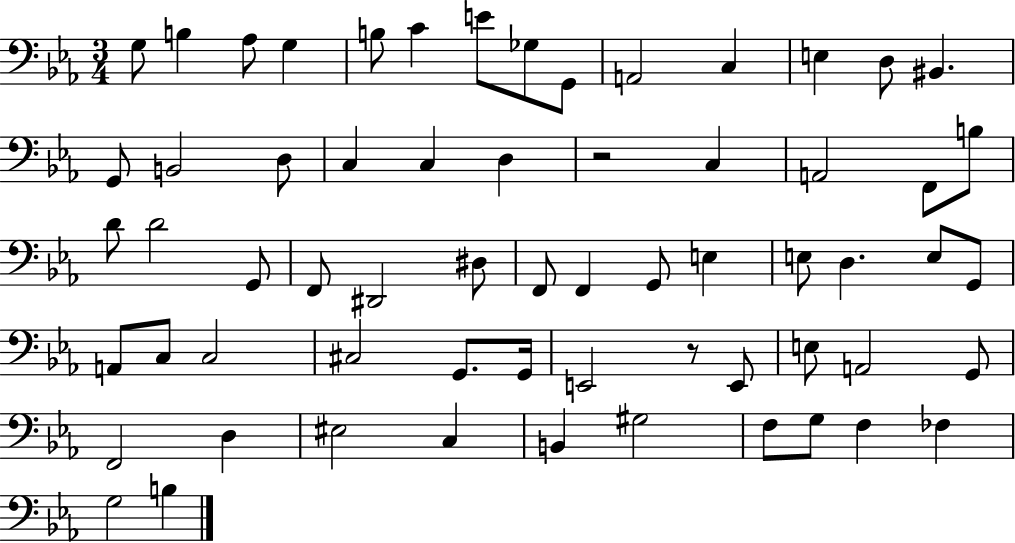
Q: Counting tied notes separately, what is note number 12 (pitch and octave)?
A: E3